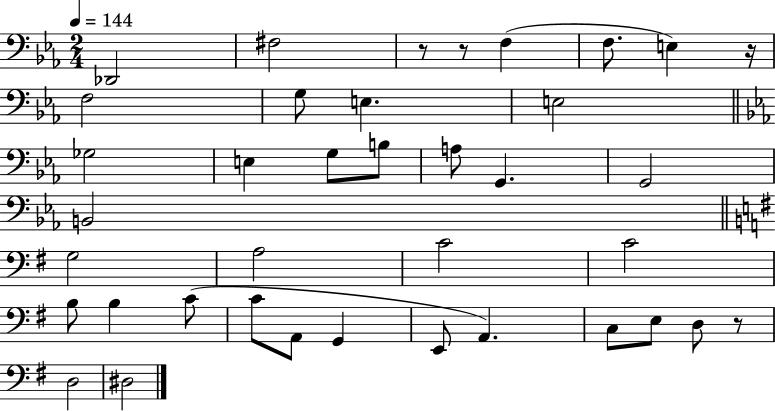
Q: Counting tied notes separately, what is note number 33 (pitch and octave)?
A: D3